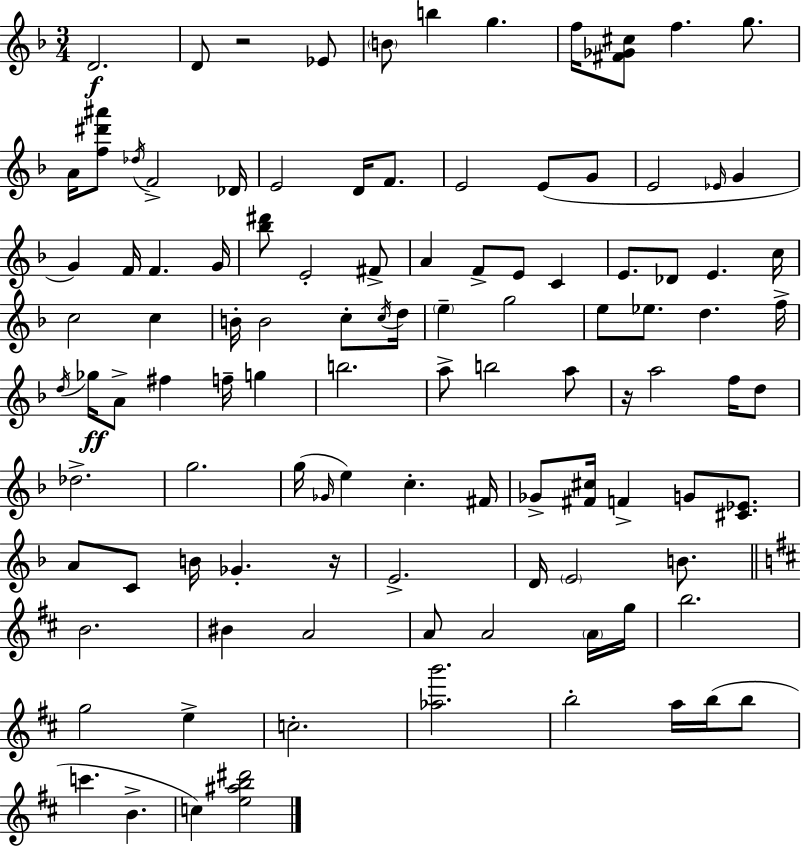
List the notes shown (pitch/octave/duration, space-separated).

D4/h. D4/e R/h Eb4/e B4/e B5/q G5/q. F5/s [F#4,Gb4,C#5]/e F5/q. G5/e. A4/s [F5,D#6,A#6]/e {Db5/s} F4/h Db4/s E4/h D4/s F4/e. E4/h E4/e G4/e E4/h {Eb4/s} G4/q G4/q F4/s F4/q. G4/s [Bb5,D#6]/e E4/h F#4/e A4/q F4/e E4/e C4/q E4/e. Db4/e E4/q. C5/s C5/h C5/q B4/s B4/h C5/e {C5/s} D5/s E5/q G5/h E5/e Eb5/e. D5/q. F5/s {D5/s} Gb5/s A4/e F#5/q F5/s G5/q B5/h. A5/e B5/h A5/e R/s A5/h F5/s D5/e Db5/h. G5/h. G5/s {Gb4/s} E5/q C5/q. F#4/s Gb4/e [F#4,C#5]/s F4/q G4/e [C#4,Eb4]/e. A4/e C4/e B4/s Gb4/q. R/s E4/h. D4/s E4/h B4/e. B4/h. B#4/q A4/h A4/e A4/h A4/s G5/s B5/h. G5/h E5/q C5/h. [Ab5,B6]/h. B5/h A5/s B5/s B5/e C6/q. B4/q. C5/q [E5,A#5,B5,D#6]/h